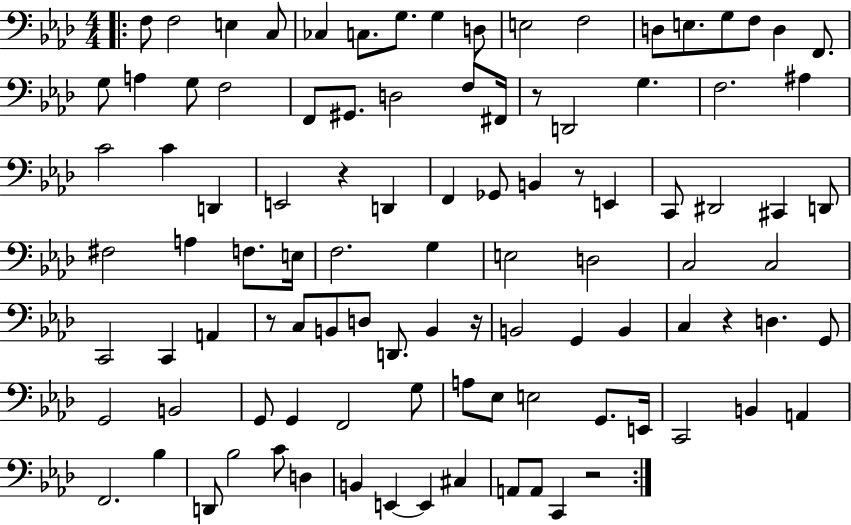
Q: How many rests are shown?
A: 7